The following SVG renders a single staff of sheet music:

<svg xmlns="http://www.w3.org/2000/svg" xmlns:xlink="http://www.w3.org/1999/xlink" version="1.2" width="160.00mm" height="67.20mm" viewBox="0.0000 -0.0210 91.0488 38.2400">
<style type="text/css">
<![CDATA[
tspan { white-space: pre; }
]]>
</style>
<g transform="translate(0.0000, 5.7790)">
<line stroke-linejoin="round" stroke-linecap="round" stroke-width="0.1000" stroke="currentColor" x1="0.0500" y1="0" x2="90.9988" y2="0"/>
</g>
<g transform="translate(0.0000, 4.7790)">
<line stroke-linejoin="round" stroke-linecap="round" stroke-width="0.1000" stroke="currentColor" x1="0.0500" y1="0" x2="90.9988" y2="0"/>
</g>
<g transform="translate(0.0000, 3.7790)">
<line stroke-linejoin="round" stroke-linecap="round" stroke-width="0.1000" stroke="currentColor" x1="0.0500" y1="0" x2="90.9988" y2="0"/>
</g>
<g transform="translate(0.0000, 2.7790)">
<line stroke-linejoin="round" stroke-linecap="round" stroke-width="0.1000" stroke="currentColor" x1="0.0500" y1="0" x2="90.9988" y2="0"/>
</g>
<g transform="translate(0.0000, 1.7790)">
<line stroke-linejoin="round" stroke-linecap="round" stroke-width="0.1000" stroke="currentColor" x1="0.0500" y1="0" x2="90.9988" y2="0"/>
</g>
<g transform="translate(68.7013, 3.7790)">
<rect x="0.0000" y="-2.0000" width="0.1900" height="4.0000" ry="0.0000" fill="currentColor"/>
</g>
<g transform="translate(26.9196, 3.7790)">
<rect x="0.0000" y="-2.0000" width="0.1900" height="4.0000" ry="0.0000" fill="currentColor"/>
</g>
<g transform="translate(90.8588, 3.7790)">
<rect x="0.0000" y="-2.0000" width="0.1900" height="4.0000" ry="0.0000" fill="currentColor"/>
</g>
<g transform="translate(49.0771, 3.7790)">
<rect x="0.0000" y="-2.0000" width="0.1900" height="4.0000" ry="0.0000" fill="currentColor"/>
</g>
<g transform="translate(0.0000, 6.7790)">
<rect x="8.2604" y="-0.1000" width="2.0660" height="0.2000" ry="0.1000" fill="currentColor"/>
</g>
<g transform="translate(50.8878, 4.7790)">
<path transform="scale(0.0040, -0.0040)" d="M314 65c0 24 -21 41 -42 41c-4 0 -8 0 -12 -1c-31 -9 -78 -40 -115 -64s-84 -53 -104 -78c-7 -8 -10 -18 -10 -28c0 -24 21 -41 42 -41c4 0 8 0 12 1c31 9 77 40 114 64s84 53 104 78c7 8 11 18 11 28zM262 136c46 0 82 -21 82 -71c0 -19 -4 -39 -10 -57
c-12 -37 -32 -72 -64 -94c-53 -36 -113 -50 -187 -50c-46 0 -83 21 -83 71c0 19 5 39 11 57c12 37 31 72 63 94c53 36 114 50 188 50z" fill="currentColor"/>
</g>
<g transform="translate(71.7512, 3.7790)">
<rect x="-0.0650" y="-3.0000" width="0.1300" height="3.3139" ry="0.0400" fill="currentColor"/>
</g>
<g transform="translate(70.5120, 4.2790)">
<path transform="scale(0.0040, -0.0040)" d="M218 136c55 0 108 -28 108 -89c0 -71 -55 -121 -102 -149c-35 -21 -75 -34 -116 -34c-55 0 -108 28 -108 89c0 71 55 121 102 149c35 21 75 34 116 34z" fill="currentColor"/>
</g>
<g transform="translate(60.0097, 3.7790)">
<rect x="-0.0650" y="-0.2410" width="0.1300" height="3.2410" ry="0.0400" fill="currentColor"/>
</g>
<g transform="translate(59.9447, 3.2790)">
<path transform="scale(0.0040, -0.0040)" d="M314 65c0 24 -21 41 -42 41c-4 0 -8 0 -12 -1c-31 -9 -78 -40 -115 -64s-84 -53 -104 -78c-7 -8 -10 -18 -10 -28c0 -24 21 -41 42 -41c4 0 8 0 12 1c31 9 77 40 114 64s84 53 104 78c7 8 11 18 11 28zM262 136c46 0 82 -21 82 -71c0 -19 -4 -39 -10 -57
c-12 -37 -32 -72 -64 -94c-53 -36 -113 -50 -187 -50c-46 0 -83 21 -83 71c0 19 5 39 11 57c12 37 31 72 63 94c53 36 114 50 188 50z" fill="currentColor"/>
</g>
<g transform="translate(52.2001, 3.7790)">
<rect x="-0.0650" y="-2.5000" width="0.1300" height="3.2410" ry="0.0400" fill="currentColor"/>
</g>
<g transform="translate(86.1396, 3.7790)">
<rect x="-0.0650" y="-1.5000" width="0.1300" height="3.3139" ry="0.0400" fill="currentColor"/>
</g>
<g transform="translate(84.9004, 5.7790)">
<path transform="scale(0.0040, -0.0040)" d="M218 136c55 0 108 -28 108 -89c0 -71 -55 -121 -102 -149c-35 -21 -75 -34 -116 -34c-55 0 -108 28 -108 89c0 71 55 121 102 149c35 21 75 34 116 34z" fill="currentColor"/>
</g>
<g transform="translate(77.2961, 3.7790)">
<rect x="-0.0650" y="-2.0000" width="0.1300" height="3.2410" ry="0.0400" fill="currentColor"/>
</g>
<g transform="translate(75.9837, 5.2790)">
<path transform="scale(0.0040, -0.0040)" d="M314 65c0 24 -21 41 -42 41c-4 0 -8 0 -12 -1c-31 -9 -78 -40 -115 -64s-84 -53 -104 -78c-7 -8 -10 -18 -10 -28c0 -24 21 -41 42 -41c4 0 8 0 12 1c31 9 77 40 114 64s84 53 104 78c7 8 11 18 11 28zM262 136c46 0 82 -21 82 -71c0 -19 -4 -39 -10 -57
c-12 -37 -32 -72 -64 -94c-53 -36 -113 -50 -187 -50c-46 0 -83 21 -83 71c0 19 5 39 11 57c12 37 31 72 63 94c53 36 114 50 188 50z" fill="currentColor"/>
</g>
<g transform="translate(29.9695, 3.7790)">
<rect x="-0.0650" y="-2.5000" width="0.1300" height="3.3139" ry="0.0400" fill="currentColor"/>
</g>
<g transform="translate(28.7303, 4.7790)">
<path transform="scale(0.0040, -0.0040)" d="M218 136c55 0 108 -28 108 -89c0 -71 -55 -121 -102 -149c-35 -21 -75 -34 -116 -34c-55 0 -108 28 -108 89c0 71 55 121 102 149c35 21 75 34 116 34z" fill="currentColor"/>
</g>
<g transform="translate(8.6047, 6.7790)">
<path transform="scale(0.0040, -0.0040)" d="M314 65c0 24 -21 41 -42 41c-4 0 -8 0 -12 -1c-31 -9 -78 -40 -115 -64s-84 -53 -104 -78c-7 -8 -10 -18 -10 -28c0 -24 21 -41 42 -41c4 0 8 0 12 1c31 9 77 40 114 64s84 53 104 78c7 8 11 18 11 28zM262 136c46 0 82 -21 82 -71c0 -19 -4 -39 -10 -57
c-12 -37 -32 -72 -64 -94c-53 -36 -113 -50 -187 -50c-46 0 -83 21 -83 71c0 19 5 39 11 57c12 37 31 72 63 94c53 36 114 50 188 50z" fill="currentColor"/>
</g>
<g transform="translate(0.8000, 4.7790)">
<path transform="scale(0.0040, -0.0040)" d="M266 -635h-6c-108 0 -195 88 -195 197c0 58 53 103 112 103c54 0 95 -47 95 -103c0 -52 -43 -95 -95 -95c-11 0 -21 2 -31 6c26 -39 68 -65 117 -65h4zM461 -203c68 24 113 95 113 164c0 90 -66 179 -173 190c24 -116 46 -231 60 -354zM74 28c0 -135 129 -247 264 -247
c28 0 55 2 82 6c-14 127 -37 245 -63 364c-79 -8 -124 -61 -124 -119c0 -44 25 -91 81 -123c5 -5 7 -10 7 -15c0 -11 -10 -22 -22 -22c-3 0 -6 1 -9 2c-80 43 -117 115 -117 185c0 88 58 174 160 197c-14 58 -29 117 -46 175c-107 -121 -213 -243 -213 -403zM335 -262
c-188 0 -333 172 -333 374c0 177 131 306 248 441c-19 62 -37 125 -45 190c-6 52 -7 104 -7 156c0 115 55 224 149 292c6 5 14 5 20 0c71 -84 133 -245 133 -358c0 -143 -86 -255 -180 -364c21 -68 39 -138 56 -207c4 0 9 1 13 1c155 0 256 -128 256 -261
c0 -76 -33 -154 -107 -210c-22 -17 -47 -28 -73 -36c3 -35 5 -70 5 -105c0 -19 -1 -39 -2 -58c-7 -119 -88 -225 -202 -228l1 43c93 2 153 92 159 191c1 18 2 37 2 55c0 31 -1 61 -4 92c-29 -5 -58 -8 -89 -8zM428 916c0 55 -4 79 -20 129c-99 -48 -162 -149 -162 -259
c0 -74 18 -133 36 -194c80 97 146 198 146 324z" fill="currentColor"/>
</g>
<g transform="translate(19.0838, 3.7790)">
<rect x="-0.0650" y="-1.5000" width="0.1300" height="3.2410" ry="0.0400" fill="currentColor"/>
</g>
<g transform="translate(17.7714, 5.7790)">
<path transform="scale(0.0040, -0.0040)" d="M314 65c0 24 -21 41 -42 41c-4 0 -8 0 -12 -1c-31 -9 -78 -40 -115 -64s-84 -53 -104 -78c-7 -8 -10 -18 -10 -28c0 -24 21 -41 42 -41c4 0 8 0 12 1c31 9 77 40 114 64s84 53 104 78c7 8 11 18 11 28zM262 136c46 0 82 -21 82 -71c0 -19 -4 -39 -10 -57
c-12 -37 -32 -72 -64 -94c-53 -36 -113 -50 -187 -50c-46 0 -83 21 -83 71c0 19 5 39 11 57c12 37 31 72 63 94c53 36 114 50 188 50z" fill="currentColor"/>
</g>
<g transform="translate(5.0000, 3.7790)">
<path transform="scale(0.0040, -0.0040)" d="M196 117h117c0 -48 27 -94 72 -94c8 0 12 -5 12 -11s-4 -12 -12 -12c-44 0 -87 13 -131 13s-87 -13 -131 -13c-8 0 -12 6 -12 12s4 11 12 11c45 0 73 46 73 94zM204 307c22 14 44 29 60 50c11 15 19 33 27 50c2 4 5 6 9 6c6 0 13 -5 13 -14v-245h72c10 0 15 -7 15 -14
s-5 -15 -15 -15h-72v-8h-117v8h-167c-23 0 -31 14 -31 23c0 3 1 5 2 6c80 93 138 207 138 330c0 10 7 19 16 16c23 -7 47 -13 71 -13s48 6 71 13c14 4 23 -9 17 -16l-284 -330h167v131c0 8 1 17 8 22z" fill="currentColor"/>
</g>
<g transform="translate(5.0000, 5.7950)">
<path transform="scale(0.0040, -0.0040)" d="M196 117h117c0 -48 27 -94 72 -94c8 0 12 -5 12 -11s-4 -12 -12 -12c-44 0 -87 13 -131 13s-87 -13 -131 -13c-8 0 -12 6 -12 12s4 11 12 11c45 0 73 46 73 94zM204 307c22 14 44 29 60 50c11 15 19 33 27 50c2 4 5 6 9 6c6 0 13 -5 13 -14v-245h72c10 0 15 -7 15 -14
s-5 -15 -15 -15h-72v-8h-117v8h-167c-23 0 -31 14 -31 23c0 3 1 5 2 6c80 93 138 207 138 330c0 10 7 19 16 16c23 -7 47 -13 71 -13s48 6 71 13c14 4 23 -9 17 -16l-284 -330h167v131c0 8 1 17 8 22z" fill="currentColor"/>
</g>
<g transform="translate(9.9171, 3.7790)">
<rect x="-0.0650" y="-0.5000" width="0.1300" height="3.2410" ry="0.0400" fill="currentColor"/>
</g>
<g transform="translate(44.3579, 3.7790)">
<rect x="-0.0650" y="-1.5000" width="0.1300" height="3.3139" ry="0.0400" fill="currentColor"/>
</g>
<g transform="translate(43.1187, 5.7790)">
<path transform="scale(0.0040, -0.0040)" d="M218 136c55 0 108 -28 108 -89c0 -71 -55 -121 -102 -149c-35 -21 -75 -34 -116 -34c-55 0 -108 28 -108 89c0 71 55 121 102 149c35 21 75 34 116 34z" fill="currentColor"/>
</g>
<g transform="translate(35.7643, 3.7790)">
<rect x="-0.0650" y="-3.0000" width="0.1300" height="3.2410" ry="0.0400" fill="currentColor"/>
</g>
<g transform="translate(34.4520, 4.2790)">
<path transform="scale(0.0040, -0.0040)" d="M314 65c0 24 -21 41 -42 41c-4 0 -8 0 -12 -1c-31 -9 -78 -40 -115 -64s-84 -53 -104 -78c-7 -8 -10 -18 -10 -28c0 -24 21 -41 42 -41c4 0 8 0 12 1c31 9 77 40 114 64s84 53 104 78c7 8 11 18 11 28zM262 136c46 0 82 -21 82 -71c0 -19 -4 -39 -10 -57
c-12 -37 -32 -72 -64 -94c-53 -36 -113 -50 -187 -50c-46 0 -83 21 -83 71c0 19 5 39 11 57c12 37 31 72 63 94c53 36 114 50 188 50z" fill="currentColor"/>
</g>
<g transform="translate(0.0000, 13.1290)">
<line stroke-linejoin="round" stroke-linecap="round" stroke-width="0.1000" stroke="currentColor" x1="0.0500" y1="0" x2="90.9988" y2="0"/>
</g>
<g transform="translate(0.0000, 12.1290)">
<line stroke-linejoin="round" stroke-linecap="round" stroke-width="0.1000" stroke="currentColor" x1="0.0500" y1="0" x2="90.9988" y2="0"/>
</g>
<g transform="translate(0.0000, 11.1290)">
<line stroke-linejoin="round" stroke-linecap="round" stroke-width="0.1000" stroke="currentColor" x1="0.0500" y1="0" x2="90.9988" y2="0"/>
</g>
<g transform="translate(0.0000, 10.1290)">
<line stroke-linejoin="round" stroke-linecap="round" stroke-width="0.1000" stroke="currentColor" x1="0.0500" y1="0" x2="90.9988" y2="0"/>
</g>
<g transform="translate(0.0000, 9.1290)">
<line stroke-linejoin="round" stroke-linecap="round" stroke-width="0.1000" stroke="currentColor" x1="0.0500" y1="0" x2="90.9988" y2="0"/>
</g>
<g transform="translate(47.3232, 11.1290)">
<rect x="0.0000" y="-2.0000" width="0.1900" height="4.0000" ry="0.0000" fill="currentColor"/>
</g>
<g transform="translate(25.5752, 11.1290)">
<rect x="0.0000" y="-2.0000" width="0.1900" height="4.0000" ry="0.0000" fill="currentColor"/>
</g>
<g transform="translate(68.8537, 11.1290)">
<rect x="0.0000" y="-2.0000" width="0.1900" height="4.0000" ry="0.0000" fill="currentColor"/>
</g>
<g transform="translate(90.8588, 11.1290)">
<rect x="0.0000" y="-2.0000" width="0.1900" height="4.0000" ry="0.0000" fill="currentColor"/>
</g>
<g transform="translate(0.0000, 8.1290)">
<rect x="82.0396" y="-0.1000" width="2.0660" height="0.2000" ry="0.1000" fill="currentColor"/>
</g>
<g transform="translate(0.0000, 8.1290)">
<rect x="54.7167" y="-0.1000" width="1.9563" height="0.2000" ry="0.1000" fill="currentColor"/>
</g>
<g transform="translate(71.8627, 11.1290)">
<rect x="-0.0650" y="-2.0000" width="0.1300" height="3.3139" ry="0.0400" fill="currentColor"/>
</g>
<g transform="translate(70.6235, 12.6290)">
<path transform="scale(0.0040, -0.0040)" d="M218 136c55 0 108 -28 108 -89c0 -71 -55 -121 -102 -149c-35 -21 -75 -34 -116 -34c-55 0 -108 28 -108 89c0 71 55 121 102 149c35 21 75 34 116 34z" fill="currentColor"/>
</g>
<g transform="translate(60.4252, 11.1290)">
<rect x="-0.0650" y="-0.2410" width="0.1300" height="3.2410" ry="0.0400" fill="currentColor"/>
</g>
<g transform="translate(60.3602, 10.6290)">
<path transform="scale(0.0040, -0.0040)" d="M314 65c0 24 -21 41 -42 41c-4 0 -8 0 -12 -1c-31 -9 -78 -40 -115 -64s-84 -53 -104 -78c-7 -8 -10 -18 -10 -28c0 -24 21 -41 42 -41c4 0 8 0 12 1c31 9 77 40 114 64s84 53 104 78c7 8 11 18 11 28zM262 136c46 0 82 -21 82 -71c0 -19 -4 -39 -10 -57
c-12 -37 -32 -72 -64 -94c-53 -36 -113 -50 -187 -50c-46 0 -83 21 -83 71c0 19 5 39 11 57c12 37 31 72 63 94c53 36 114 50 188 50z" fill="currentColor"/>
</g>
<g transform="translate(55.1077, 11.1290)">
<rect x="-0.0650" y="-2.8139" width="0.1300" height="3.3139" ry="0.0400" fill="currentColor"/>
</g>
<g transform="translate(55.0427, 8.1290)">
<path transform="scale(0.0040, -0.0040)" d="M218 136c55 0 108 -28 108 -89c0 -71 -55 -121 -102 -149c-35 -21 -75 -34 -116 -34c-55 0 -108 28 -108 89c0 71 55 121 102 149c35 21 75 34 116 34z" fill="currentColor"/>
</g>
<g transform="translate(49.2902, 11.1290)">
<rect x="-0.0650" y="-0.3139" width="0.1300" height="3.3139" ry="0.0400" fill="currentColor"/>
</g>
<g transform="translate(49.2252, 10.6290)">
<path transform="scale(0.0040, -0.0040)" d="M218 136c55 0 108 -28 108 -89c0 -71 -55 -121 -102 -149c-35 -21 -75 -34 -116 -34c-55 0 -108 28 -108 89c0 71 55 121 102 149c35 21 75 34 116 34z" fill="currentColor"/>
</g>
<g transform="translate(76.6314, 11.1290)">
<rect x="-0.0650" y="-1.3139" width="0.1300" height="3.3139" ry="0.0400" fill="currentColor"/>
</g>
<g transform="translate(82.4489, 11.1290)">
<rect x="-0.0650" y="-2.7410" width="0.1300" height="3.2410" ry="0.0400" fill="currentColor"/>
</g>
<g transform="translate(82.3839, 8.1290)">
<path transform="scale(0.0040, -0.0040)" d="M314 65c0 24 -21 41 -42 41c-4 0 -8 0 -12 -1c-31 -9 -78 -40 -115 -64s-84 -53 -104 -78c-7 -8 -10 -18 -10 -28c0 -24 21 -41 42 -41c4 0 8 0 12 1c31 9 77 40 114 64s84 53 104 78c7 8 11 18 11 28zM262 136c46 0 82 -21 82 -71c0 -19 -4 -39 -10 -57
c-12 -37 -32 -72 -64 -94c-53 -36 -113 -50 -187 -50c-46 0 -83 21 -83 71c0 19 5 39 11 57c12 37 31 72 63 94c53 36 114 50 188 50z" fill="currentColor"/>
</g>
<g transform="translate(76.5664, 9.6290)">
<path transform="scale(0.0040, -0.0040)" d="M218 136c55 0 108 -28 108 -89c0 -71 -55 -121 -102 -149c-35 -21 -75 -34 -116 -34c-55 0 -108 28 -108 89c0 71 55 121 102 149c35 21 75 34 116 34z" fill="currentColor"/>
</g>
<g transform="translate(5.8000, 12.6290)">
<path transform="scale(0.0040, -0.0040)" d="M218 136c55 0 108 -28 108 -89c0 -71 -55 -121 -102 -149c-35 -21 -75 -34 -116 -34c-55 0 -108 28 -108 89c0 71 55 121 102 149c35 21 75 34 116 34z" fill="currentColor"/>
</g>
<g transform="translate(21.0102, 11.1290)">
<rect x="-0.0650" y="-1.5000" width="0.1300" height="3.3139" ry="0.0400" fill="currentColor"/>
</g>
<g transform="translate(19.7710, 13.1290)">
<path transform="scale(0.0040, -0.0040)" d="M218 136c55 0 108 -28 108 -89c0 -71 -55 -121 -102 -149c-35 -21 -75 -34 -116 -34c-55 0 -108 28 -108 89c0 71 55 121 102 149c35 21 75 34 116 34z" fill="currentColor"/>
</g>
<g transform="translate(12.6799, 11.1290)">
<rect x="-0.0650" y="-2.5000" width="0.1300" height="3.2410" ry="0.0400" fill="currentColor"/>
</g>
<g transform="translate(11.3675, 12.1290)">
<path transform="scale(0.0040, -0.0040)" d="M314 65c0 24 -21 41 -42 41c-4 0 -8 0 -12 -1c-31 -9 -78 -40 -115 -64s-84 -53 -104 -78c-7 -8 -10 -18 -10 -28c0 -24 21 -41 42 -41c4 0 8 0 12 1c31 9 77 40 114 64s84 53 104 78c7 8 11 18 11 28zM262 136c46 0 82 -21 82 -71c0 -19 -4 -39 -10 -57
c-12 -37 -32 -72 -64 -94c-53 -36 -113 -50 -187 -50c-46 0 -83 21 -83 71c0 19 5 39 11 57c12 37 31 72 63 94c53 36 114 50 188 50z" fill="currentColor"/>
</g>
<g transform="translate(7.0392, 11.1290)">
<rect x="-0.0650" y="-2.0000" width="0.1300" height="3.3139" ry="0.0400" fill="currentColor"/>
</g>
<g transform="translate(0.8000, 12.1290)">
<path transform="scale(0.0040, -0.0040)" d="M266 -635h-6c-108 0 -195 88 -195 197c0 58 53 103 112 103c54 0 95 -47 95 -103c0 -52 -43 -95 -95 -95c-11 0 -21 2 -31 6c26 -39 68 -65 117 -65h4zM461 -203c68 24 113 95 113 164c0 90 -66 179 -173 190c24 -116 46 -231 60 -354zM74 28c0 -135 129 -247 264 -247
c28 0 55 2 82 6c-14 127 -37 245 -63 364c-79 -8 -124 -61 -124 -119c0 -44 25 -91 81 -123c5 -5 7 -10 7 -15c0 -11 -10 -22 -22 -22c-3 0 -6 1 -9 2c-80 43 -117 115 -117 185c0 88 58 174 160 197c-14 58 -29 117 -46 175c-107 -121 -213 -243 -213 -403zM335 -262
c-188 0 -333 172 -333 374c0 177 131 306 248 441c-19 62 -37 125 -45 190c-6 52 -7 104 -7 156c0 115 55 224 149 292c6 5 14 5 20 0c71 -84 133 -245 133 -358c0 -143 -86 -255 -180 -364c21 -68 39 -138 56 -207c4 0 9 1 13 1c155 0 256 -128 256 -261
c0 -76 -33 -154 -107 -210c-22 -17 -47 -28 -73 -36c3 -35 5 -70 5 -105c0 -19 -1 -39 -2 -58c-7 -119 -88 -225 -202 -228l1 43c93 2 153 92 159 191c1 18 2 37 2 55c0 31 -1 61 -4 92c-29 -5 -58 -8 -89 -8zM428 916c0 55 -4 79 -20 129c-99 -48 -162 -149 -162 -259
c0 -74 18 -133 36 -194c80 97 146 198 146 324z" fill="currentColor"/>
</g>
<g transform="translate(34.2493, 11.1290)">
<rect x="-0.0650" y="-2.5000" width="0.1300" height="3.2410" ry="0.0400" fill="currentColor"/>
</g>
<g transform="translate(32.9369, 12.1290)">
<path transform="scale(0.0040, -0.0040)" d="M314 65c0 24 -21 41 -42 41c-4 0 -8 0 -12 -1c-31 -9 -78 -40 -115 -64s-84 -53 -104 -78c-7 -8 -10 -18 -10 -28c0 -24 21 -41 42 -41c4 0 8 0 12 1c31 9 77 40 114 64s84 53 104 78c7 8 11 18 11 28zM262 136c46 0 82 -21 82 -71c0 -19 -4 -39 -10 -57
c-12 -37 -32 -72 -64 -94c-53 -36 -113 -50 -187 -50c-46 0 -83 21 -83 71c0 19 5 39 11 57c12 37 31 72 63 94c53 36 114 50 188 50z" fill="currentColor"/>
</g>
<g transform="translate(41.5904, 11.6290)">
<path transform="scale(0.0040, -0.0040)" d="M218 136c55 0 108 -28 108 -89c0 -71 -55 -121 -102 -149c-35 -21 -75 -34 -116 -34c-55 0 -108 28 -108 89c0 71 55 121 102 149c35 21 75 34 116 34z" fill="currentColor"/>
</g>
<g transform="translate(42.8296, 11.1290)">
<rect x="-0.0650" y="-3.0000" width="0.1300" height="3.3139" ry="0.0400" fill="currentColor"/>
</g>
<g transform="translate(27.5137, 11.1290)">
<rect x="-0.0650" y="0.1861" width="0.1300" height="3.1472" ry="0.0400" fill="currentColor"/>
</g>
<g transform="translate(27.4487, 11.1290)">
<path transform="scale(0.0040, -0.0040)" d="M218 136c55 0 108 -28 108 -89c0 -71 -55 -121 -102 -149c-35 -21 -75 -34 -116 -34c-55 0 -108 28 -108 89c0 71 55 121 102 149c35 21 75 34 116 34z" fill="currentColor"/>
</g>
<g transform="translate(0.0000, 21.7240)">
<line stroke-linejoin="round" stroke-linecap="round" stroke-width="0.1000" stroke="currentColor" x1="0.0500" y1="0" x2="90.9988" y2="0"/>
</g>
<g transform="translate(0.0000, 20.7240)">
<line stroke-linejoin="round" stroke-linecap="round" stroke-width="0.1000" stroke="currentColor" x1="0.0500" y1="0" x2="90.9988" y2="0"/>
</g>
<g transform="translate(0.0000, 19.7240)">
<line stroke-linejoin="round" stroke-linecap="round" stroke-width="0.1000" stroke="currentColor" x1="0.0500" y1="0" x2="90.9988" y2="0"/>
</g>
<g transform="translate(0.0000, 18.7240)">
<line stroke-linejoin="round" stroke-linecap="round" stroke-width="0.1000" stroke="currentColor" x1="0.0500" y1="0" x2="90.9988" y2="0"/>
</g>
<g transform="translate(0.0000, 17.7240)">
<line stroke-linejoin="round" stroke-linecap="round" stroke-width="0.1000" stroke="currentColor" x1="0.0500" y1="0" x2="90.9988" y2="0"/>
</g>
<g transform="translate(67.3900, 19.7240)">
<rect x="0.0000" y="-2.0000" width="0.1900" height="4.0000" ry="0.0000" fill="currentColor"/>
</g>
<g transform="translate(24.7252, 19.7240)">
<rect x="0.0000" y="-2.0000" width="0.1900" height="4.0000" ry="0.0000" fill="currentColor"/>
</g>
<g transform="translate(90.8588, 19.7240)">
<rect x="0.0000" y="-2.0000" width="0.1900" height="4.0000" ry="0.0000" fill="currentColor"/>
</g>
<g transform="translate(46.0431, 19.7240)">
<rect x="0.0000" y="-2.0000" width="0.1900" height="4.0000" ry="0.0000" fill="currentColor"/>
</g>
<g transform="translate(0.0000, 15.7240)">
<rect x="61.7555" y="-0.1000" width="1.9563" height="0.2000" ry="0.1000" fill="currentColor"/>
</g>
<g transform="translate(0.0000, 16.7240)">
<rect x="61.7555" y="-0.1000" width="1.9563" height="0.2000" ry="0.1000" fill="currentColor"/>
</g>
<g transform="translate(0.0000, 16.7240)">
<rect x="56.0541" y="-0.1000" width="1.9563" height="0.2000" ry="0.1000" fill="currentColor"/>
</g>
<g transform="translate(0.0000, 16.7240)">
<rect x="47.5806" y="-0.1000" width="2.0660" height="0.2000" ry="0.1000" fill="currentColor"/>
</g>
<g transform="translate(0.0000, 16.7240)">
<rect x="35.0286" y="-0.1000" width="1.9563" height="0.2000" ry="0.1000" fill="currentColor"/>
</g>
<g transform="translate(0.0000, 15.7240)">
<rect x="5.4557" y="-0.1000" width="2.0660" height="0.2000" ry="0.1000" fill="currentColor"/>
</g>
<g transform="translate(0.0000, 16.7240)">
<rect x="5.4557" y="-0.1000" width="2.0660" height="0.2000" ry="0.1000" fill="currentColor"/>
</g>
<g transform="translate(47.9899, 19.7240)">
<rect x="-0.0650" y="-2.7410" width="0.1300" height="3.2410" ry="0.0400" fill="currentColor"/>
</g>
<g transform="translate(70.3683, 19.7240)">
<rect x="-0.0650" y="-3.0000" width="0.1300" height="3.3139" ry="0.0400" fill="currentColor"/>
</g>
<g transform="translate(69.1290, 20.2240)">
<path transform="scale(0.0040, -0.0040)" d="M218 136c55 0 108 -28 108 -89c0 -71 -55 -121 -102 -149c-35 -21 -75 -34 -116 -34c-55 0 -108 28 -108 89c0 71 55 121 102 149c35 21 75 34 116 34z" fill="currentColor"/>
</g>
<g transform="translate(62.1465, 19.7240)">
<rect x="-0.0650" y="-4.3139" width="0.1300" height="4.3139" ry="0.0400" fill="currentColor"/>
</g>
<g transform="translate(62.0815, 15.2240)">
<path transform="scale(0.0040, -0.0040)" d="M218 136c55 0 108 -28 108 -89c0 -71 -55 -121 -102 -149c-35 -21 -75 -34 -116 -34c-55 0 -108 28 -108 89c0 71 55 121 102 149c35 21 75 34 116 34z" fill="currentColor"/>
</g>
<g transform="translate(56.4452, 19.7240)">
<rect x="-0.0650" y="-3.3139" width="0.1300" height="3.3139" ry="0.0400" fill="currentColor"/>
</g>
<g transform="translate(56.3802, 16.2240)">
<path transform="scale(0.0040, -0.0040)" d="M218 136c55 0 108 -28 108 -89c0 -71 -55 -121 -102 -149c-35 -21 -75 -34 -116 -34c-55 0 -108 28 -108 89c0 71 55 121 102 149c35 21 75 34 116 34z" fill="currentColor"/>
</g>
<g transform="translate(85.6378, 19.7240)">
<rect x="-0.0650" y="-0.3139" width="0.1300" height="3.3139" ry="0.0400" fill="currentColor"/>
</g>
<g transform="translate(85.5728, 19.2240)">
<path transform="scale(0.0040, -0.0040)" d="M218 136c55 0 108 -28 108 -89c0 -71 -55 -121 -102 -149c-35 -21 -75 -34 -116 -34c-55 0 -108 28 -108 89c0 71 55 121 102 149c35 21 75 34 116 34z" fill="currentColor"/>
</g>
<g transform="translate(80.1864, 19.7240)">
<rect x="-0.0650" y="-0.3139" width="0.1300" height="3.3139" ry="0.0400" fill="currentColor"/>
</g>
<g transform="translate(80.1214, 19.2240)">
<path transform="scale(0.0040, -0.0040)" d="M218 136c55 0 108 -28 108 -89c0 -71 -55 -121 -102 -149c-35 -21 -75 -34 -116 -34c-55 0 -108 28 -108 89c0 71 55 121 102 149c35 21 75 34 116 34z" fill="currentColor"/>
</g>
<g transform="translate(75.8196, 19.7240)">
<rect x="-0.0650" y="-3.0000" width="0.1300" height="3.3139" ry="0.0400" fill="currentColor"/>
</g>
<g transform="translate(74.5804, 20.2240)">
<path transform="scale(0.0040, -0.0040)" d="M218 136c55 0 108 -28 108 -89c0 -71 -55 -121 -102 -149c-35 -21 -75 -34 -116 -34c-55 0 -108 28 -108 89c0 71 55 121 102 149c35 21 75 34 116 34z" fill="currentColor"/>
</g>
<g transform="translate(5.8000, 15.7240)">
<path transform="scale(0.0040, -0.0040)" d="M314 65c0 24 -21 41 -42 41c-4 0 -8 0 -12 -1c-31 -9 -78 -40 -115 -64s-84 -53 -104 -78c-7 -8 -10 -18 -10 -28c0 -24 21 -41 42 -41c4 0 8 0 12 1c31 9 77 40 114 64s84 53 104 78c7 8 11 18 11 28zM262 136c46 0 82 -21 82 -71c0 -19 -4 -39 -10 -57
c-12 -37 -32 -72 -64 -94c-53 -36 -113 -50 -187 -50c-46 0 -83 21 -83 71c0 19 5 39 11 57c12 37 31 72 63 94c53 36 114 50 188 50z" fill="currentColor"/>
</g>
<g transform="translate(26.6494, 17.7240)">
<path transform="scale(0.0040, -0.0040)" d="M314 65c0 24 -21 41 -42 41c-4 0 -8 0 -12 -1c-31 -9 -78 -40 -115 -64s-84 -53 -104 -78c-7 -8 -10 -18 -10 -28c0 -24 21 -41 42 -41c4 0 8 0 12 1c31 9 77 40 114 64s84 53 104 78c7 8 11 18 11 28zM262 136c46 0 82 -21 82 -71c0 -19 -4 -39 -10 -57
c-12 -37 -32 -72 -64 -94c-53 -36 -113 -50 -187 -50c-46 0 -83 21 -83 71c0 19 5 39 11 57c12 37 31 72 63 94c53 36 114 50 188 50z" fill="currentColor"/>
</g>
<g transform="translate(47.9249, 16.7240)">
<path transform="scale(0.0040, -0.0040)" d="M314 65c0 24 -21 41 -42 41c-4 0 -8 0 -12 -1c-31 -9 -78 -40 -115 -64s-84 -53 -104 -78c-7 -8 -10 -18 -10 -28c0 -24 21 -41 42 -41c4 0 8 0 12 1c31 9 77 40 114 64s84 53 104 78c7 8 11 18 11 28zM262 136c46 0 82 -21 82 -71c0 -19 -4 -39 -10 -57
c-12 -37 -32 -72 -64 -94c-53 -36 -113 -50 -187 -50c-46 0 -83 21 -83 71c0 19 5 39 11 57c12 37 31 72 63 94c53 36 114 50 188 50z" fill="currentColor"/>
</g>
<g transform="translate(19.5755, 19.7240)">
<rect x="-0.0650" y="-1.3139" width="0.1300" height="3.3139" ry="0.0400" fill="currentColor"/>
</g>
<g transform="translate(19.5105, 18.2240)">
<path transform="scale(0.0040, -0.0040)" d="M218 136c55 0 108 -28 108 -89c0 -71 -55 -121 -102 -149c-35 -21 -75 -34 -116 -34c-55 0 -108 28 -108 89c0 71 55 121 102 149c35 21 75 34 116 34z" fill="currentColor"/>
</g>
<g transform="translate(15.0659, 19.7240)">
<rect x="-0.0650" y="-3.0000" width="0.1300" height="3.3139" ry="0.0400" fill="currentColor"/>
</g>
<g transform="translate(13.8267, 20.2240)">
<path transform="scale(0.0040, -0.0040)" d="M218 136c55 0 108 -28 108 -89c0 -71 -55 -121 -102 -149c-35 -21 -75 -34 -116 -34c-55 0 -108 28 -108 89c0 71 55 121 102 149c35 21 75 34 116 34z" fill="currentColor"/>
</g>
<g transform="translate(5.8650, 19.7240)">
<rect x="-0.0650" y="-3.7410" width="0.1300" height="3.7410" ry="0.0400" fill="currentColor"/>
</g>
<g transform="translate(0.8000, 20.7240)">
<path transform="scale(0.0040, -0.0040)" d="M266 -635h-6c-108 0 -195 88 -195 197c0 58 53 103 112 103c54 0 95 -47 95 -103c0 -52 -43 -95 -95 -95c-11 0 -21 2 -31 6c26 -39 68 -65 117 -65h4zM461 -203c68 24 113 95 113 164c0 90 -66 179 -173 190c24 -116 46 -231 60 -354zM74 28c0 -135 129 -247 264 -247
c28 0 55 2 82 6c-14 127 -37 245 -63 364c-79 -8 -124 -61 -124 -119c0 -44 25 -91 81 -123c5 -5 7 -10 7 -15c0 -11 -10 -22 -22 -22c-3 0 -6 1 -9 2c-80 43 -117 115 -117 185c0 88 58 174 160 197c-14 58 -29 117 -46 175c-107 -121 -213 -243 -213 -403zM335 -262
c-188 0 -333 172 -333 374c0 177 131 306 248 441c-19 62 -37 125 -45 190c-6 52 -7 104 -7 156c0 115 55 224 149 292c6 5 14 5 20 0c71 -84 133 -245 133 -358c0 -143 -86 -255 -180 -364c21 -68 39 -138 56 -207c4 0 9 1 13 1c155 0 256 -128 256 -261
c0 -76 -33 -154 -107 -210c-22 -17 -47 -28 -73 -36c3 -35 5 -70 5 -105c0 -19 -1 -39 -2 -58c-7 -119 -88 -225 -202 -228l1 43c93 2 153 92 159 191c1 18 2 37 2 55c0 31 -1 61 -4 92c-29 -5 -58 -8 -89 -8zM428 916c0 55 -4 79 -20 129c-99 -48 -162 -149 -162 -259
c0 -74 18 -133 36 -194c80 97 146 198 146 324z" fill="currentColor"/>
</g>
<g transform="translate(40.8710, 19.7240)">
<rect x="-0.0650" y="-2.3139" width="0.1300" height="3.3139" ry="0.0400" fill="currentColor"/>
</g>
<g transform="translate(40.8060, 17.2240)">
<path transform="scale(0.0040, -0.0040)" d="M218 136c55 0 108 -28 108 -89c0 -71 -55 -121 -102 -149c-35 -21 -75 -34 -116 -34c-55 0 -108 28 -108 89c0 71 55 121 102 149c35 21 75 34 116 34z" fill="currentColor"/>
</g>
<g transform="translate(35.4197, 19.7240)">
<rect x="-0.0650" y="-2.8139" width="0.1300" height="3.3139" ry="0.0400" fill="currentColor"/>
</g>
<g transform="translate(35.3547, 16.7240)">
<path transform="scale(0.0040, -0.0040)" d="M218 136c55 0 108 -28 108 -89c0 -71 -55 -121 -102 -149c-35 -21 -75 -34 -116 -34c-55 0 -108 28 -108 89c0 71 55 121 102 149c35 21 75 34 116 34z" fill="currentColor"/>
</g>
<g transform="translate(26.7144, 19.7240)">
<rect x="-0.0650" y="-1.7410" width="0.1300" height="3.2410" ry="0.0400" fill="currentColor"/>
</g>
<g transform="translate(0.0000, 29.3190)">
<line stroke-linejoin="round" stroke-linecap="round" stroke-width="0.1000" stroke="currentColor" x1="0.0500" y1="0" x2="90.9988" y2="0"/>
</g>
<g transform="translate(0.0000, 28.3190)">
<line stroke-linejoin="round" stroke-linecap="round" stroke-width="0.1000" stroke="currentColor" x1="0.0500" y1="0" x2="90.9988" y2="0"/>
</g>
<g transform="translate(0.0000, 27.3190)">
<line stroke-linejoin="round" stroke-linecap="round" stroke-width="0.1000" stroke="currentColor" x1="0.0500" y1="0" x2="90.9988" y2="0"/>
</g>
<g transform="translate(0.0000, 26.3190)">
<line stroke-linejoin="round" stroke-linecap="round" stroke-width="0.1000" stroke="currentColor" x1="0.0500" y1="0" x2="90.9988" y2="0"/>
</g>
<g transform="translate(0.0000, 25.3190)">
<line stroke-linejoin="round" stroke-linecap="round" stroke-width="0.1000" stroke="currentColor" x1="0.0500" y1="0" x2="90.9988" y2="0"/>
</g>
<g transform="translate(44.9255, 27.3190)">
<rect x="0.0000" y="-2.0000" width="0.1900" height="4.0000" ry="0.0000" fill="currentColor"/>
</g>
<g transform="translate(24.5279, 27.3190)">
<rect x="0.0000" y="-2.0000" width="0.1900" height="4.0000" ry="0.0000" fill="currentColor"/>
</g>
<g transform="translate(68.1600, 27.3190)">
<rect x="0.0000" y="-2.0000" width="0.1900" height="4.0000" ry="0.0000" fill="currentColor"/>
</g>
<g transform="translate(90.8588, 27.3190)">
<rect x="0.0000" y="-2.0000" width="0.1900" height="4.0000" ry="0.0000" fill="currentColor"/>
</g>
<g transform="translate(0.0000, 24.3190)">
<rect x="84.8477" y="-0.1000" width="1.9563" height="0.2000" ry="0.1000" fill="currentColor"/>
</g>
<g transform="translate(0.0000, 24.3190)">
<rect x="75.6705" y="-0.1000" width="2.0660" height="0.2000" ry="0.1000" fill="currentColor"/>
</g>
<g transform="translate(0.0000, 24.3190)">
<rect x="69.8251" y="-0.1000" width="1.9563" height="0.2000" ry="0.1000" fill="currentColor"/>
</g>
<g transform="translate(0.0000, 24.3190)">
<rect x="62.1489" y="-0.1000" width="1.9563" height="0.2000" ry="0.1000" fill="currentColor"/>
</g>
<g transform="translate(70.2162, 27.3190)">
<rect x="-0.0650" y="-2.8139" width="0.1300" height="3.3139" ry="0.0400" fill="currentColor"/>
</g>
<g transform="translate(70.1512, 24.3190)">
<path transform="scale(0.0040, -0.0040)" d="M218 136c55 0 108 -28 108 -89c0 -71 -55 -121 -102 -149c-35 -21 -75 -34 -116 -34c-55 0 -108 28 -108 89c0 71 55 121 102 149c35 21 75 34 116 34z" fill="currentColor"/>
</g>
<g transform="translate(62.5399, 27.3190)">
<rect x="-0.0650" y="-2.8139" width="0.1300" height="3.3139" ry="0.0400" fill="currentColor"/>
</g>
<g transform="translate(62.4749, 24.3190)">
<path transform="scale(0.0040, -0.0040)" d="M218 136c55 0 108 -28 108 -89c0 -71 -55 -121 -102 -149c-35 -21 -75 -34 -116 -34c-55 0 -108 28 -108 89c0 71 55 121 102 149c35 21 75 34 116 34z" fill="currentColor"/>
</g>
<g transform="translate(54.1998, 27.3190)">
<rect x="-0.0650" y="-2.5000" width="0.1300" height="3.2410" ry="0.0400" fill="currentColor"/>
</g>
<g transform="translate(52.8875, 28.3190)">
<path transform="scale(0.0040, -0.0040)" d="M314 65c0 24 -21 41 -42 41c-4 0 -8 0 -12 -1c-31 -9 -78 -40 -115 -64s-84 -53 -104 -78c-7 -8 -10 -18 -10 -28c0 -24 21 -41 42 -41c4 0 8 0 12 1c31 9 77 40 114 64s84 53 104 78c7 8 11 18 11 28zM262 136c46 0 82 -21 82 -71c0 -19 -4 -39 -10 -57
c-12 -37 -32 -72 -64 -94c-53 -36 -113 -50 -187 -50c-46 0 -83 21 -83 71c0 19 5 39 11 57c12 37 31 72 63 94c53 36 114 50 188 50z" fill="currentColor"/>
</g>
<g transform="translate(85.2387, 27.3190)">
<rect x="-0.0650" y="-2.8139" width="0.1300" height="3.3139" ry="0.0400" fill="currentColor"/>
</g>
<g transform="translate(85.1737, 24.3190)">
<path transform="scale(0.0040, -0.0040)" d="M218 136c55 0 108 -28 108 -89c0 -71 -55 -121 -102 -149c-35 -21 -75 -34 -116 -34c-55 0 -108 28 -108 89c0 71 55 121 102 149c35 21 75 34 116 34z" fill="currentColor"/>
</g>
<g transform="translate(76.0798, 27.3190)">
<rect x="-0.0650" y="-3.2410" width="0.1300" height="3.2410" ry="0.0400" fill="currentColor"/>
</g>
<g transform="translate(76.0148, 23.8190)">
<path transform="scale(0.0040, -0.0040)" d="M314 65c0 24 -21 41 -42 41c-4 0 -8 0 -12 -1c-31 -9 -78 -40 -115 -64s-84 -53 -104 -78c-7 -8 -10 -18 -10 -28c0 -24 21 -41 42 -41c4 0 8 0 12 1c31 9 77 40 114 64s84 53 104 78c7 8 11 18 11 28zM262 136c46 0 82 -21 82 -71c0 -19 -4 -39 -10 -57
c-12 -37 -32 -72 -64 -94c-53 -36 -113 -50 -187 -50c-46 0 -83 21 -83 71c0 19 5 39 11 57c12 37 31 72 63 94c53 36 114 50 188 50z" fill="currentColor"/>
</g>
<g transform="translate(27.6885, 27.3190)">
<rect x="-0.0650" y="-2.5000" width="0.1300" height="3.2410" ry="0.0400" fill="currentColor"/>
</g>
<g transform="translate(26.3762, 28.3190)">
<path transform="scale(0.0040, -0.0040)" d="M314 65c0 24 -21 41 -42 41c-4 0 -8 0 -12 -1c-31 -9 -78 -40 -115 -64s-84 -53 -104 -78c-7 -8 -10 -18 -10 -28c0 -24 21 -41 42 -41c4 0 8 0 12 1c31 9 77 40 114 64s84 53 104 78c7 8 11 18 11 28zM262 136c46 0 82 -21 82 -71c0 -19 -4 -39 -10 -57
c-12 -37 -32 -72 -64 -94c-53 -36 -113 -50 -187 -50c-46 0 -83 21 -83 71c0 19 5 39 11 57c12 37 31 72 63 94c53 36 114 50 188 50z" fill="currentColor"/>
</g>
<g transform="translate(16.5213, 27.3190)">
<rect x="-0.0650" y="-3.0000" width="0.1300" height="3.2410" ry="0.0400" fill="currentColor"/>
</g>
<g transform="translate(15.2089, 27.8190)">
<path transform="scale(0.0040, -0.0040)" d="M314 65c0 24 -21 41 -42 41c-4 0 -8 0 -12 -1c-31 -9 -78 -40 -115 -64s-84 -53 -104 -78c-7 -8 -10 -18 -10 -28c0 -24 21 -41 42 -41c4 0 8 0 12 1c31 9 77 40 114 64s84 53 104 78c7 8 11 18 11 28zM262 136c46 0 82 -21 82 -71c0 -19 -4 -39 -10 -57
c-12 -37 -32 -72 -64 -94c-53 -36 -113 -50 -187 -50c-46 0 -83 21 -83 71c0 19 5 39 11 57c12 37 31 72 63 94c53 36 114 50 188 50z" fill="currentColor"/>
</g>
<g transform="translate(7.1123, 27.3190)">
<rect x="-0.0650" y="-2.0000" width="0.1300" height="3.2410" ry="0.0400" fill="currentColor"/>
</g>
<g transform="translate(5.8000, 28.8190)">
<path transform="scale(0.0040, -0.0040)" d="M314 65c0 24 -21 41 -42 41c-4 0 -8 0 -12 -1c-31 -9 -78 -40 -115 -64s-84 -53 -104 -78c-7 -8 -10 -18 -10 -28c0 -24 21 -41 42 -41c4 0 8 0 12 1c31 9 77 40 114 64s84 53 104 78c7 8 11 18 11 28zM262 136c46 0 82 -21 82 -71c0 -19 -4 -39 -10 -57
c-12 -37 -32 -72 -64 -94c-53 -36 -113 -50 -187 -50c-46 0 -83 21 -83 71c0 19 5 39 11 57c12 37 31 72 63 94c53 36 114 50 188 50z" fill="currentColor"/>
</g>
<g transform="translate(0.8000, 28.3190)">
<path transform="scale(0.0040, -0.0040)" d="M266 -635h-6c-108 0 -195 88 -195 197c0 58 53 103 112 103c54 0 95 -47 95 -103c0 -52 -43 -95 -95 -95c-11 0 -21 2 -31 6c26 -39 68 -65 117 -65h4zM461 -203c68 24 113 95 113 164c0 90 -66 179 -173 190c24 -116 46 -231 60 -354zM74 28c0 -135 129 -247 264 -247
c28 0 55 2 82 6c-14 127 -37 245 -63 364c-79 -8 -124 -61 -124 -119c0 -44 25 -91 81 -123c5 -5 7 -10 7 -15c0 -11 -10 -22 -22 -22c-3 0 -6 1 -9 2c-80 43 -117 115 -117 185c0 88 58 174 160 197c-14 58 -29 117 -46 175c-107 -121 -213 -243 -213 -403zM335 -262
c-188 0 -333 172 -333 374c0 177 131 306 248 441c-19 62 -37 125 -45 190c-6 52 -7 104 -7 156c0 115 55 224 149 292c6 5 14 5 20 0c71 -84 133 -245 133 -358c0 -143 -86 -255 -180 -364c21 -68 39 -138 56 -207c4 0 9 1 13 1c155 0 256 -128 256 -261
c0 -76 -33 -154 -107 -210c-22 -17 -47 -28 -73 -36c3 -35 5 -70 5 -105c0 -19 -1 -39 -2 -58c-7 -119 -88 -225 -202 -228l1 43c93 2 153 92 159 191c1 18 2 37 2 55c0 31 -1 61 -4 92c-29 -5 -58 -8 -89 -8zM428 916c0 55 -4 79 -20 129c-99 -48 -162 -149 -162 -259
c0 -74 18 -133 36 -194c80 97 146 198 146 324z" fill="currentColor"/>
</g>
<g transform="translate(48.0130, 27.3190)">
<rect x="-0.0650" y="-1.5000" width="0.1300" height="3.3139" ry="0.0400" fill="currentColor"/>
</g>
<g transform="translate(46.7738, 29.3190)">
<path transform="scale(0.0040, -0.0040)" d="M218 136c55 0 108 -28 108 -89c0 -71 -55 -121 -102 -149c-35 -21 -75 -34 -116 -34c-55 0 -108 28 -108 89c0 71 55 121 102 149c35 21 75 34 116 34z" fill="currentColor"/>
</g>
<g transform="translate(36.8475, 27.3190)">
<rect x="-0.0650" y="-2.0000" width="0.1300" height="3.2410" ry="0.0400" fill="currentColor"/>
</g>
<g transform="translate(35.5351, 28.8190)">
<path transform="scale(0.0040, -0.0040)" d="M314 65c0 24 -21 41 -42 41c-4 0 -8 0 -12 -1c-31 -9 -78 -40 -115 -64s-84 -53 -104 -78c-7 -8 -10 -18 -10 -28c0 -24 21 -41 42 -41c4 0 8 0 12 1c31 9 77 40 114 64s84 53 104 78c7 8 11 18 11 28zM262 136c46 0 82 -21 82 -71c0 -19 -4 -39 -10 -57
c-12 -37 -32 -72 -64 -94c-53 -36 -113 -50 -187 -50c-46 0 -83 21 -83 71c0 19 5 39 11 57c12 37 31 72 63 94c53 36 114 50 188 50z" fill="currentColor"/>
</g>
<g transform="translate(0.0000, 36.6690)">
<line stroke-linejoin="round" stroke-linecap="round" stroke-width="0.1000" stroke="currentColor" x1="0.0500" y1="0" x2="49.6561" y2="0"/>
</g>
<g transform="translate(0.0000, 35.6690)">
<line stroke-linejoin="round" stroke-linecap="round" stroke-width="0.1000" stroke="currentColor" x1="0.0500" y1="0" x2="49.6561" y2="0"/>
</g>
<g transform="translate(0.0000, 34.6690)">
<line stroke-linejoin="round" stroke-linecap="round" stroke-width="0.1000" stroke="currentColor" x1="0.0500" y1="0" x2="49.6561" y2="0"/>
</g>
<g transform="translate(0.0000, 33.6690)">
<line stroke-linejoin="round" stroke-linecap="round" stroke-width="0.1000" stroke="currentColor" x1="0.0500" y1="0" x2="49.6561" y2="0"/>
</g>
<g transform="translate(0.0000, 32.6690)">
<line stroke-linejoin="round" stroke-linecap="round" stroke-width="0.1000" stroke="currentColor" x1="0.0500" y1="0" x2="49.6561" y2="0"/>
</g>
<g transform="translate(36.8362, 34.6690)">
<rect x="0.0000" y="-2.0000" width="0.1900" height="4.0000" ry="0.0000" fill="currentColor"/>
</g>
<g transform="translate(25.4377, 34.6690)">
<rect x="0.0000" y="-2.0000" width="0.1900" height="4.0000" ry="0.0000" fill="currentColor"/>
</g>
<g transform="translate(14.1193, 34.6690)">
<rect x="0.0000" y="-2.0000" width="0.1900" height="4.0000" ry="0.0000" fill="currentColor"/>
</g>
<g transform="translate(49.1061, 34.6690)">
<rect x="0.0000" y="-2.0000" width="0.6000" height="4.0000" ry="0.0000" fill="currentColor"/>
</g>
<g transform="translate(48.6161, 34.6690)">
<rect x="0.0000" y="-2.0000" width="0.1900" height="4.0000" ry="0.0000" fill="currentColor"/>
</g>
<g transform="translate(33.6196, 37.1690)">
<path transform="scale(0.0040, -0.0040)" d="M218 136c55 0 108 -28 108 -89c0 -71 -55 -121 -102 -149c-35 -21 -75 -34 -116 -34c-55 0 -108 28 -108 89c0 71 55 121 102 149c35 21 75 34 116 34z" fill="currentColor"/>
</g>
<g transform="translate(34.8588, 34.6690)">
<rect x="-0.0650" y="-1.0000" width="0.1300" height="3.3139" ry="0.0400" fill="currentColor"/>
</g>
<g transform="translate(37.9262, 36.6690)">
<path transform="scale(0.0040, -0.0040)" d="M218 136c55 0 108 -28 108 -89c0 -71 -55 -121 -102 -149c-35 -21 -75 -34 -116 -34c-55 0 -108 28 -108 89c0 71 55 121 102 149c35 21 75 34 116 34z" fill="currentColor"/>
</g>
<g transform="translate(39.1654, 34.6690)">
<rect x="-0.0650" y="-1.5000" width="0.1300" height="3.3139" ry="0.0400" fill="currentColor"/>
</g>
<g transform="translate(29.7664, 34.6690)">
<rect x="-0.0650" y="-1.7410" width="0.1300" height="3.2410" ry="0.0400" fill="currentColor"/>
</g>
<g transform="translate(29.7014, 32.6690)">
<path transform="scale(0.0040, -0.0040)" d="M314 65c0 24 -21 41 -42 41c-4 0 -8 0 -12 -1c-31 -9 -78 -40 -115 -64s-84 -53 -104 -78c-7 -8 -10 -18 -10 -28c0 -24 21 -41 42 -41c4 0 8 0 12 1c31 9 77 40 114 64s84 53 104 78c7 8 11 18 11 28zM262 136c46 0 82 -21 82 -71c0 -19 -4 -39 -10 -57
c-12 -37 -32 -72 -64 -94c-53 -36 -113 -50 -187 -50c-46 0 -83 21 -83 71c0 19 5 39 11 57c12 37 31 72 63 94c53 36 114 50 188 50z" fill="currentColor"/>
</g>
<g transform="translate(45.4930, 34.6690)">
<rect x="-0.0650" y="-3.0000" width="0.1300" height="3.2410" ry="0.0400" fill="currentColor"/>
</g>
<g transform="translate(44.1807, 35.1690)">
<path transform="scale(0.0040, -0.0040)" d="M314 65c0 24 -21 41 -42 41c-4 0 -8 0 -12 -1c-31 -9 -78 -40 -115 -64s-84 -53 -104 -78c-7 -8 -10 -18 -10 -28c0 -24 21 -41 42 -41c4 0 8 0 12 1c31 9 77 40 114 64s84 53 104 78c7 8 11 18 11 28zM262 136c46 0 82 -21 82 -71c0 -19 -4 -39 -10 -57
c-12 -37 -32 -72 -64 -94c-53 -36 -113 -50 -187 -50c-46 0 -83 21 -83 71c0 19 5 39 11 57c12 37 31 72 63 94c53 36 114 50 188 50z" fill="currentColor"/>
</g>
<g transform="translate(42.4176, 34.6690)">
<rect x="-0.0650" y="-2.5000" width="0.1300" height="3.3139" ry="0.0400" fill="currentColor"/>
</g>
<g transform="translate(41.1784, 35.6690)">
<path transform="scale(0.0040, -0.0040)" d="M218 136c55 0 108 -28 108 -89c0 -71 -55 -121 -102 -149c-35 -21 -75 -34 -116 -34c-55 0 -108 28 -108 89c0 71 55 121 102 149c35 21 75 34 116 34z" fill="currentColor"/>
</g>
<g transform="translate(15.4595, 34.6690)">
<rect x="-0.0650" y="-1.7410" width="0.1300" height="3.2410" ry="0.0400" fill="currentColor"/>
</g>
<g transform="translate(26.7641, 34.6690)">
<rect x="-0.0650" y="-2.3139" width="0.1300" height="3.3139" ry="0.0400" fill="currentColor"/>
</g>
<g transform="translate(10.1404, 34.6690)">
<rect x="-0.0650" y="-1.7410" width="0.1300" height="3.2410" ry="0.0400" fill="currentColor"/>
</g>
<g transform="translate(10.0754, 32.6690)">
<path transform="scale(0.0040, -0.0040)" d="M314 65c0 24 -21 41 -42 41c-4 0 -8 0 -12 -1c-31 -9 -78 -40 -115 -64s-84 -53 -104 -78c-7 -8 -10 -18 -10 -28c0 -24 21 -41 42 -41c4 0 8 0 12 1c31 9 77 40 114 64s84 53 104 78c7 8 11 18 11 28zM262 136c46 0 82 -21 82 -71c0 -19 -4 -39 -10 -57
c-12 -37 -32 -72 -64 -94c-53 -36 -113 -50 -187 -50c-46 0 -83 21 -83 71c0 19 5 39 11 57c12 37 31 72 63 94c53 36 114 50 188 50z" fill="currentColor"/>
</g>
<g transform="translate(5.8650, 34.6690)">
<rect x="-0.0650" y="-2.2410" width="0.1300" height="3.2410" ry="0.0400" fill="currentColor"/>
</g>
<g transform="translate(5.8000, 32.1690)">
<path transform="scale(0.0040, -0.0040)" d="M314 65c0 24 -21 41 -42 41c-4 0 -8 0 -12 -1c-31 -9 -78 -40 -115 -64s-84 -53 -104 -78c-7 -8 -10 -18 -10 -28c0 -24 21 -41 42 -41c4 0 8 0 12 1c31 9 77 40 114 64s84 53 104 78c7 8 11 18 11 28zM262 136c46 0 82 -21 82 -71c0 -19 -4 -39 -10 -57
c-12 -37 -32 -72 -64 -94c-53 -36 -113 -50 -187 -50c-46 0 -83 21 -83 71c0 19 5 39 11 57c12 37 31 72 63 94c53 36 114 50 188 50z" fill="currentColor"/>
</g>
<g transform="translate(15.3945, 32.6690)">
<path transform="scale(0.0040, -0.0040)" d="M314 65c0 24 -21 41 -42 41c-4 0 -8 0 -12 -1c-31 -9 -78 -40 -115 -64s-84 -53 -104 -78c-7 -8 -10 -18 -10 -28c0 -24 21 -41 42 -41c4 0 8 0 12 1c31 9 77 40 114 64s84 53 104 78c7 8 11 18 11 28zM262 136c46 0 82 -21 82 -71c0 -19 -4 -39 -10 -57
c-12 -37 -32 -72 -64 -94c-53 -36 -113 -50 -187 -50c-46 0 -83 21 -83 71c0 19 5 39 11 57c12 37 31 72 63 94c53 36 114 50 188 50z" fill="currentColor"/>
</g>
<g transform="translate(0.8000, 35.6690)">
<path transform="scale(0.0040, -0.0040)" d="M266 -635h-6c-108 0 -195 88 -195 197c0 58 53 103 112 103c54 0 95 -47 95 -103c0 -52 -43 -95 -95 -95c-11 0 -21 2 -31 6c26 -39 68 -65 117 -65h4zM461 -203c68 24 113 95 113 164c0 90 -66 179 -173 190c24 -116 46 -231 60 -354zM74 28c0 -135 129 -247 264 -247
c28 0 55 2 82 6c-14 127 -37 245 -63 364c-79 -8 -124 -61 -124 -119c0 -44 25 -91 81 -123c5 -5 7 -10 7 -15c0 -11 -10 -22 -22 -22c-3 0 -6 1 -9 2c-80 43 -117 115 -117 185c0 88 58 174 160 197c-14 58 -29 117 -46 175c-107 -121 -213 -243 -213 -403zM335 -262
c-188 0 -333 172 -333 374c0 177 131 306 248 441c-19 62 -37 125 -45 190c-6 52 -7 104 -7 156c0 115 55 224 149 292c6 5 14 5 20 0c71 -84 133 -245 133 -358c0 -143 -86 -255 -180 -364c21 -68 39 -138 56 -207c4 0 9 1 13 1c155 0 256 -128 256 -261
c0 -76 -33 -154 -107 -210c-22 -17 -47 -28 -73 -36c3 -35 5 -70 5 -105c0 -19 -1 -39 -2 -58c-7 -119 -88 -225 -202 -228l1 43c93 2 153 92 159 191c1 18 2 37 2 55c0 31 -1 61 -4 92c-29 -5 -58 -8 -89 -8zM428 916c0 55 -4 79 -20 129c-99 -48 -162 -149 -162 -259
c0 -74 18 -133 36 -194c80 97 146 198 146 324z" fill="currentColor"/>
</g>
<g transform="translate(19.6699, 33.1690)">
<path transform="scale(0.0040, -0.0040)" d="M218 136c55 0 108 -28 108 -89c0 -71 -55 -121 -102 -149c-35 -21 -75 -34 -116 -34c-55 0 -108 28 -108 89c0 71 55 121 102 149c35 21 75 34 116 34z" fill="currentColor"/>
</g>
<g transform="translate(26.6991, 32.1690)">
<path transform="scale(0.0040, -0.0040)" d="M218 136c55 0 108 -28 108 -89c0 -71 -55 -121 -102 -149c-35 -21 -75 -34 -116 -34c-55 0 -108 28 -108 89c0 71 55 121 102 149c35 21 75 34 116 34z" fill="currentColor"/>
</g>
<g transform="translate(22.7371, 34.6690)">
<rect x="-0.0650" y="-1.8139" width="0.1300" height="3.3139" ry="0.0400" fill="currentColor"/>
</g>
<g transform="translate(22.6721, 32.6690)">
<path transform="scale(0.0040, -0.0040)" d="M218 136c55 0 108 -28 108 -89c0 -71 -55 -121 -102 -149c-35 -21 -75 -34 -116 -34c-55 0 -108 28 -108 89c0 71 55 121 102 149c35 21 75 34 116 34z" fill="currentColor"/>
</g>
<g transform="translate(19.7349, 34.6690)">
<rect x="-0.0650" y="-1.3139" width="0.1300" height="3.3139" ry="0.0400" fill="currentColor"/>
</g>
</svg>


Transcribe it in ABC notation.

X:1
T:
M:4/4
L:1/8
K:C
C4 E4 | G2 A4 E2 | G4 c4 | A2 F4 E2 |
F2 G4 E2 | B2 G4 A2 | c2 a2 c4 | F2 e2 a4 |
c'4 A2 e2 | f4 a2 g2 | a4 b2 d'2 | A2 A2 c2 c2 |
F4 A4 | G4 F4 | E2 G4 a2 | a2 b4 a2 |
g4 f4 | f4 e2 f2 | g2 f4 D2 | E2 G2 A4 |]